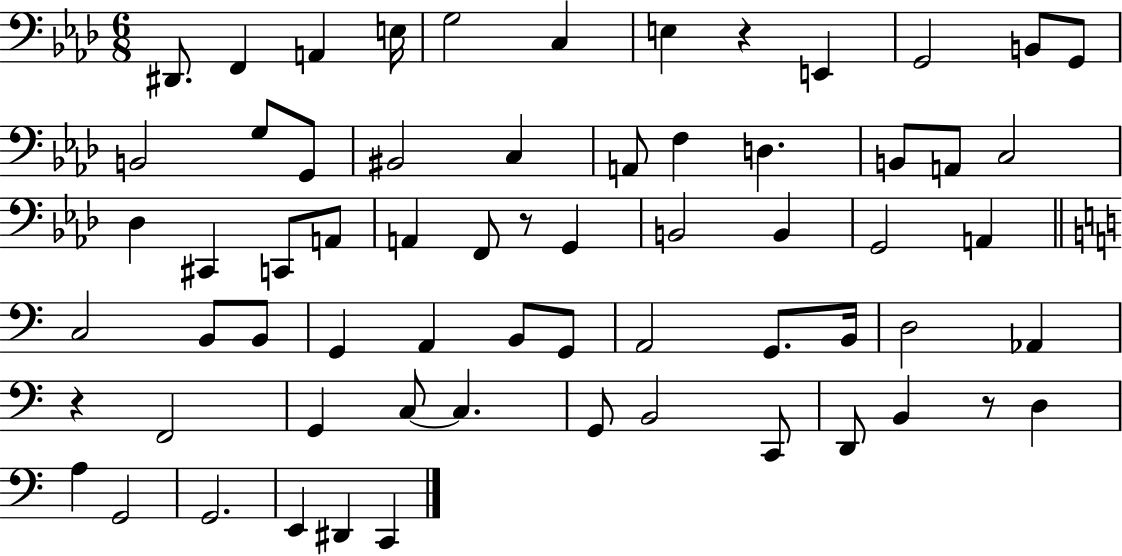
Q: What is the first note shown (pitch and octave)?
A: D#2